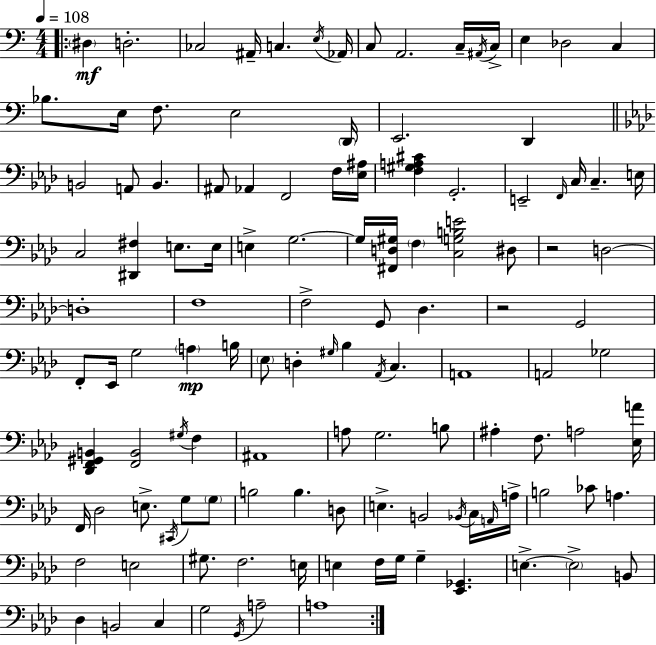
D#3/q D3/h. Cb3/h A#2/s C3/q. {E3/s} Ab2/s C3/e A2/h. C3/s {A#2/s} C3/s E3/q Db3/h C3/q Bb3/e. E3/s F3/e. E3/h D2/s E2/h. D2/q B2/h A2/e B2/q. A#2/e Ab2/q F2/h F3/s [Eb3,A#3]/s [F3,G#3,A3,C#4]/q G2/h. E2/h {F2/s} C3/s C3/q. E3/s C3/h [D#2,F#3]/q E3/e. E3/s E3/q G3/h. G3/s [F#2,D3,G#3]/s F3/q [C3,G3,B3,E4]/h D#3/e R/h D3/h D3/w F3/w F3/h G2/e Db3/q. R/h G2/h F2/e Eb2/s G3/h A3/q B3/s Eb3/e D3/q {G#3/s} Bb3/q {Ab2/s} C3/q. A2/w A2/h Gb3/h [Db2,F2,G#2,B2]/q [F2,B2]/h {G#3/s} F3/q A#2/w A3/e G3/h. B3/e A#3/q F3/e. A3/h [Eb3,A4]/s F2/s Db3/h E3/e. {C#2/s} G3/e G3/e B3/h B3/q. D3/e E3/q. B2/h {Bb2/s} C3/s {A2/s} A3/s B3/h Cb4/e A3/q. F3/h E3/h G#3/e. F3/h. E3/s E3/q F3/s G3/s G3/q [Eb2,Gb2]/q. E3/q. E3/h B2/e Db3/q B2/h C3/q G3/h {G2/s} A3/h A3/w